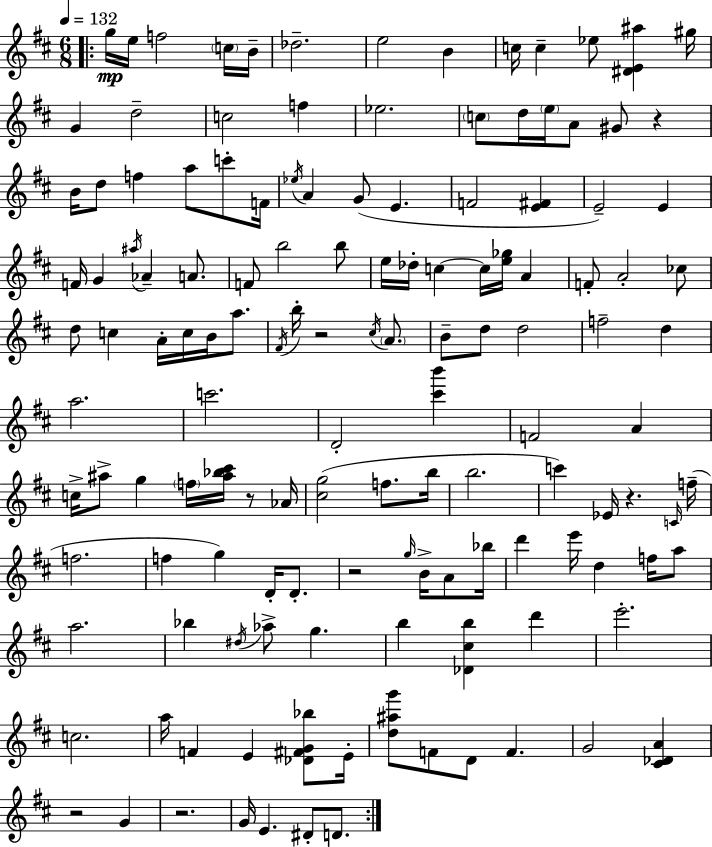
G5/s E5/s F5/h C5/s B4/s Db5/h. E5/h B4/q C5/s C5/q Eb5/e [D#4,E4,A#5]/q G#5/s G4/q D5/h C5/h F5/q Eb5/h. C5/e D5/s E5/s A4/e G#4/e R/q B4/s D5/e F5/q A5/e C6/e F4/s {Eb5/s} A4/q G4/e E4/q. F4/h [E4,F#4]/q E4/h E4/q F4/s G4/q {A#5/s} Ab4/q A4/e. F4/e B5/h B5/e E5/s Db5/s C5/q C5/s [E5,Gb5]/s A4/q F4/e A4/h Cb5/e D5/e C5/q A4/s C5/s B4/s A5/e. {F#4/s} B5/s R/h {C#5/s} A4/e. B4/e D5/e D5/h F5/h D5/q A5/h. C6/h. D4/h [C#6,B6]/q F4/h A4/q C5/s A#5/e G5/q F5/s [A#5,Bb5,C#6]/s R/e Ab4/s [C#5,G5]/h F5/e. B5/s B5/h. C6/q Eb4/s R/q. {C4/s} F5/s F5/h. F5/q G5/q D4/s D4/e. R/h {G5/s} B4/s A4/e Bb5/s D6/q E6/s D5/q F5/s A5/e A5/h. Bb5/q {D#5/s} Ab5/e G5/q. B5/q [Db4,C#5,B5]/q D6/q E6/h. C5/h. A5/s F4/q E4/q [Db4,F#4,G4,Bb5]/e E4/s [D5,A#5,G6]/e F4/e D4/e F4/q. G4/h [C#4,Db4,A4]/q R/h G4/q R/h. G4/s E4/q. D#4/e D4/e.